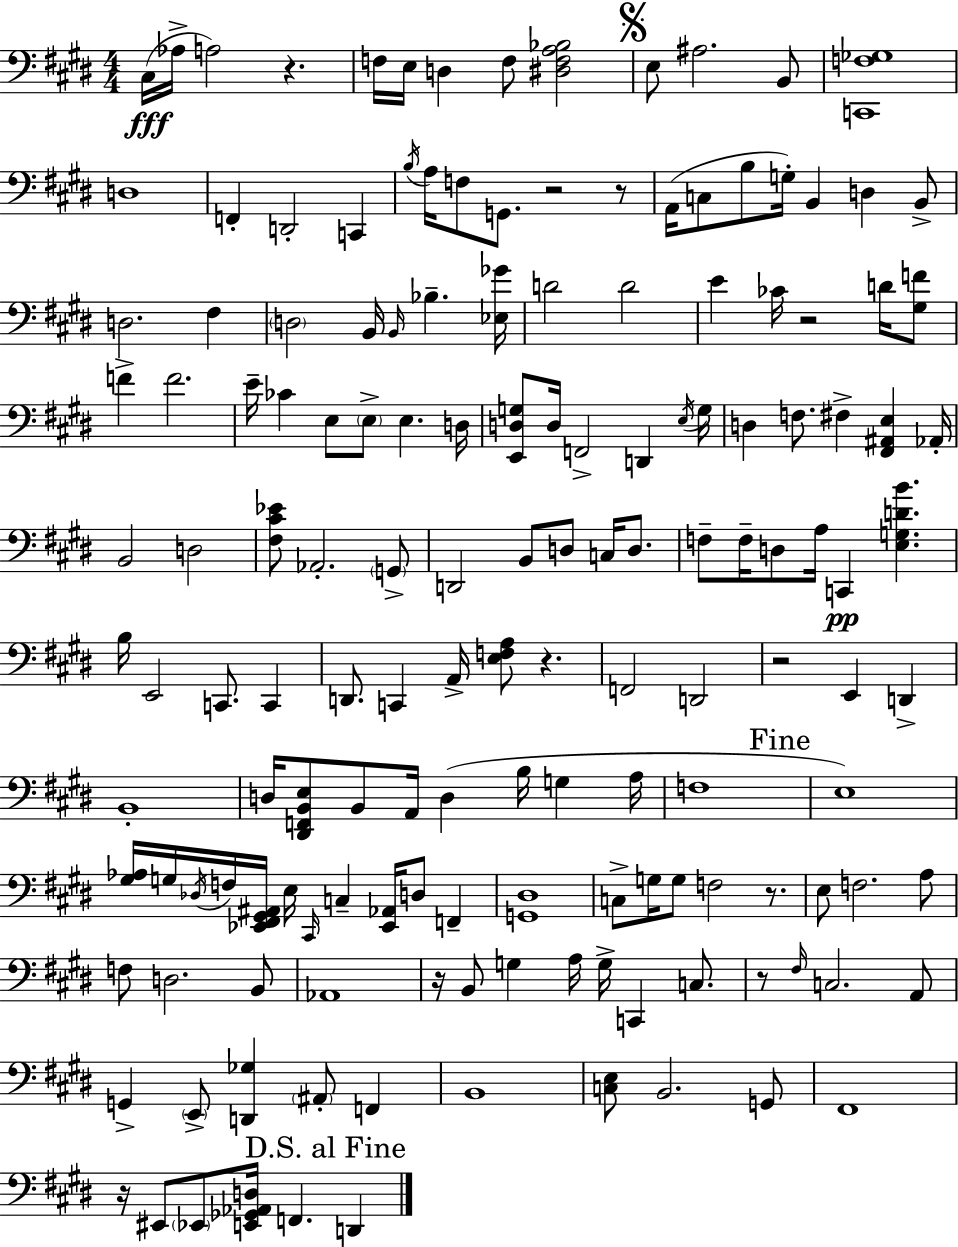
X:1
T:
M:4/4
L:1/8
K:E clef=bass
(!fff!C,/2 !accent!_A,/2 =A,4) z3 | =F,/2 E,/2 =D,2 =F, [^D,=F,A,_B,]4 !segno!| E, ^A,6 B,, | [=C,,=F,_G,]8 |
=D,8 | .=F,,2 .=D,,4 =C,,2 | {/B,/2} A,/2 =F, =G,,3/2 z4 z | (A,,/2 =C, B, .=G,/2) B,,2 =D,2 !accent!B,, |
=D,6 F,2 | =D,4 B,,/2 {B,,/2} !tenuto!_B,3 [_E,_G]/2 | =D4 =D4 | E2 _C/2 z4 =D/2 [G,=F] |
!accent!=F2 =F6 | !tenuto!E/2 _C2 E, !accent!E, E,3 =D,/2 | [E,,=D,=G,] =D,/2 !accent!=F,,4 =D,,2 {/E,/2} =G,/2 | =D,2 =F,3/2 !accent!^F,2 [^F,,^A,,E,]2 ._A,,/2 |
B,,4 =D,4 | [F,C_E] ._A,,6 !accent!=G,, | =D,,4 B,, =D, =C,/2 =D,3/2 | !tenuto!=F, !tenuto!=F,/2 =D, A,/2 !pp!=C,,2 [E,=G,=DB]3 |
B,/2 E,,4 =C,,3/2 =C,,2 | =D,,3/2 =C,,2 !accent!A,,/2 [E,=F,A,] z3 | =F,,4 =D,,4 | z4 E,,2 !accent!=D,,2 |
.B,,8 | =D,/2 [^D,,=F,,B,,E,] B,, A,,/2 (=D,2 B,/2 =G,2 A,/2 | =F,8 "^Fine"| E,8) |
[G,_A,]/2 =G,/2 {/_D,/2} =F,/2 [_E,,^F,,^G,,^A,,]/2 =E,/2 {C,,/2} !tenuto!=C,2 [_E,,_A,,]/2 =D, !tenuto!=F,,2 | [=G,,D,]8 | !accent!=C, =G,/2 =G, =F,4 z3/2 | E, =F,6 A, |
=F, =D,6 B,, | _A,,8 | z/2 B,, =G,2 A,/2 !accent!=G,/2 =C,,2 =C,3/2 | z {F,/2} =C,6 A,, |
!accent!=G,,2 !accent!E,, [=D,,_G,]2 .^A,, =F,,2 | B,,8 | [=C,E,] B,,6 =G,, | F,,8 |
z/2 ^E,, _E,, [=E,,_G,,_A,,=D,]/2 =F,,3 =D,,2 "^D.S. al Fine"|]